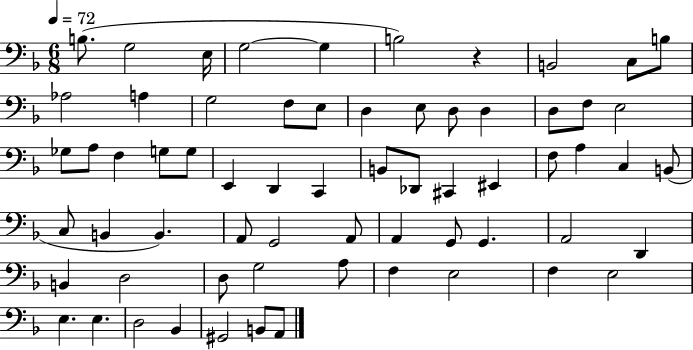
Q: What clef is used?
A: bass